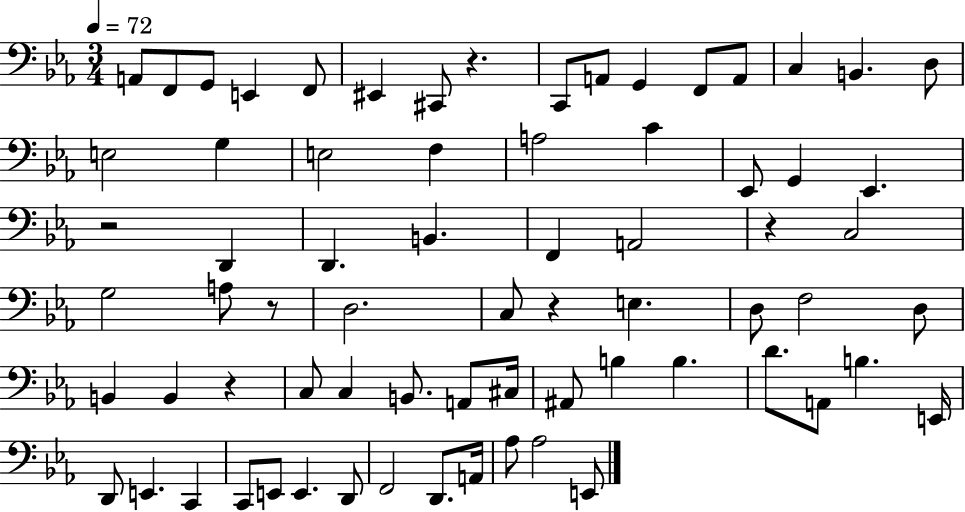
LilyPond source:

{
  \clef bass
  \numericTimeSignature
  \time 3/4
  \key ees \major
  \tempo 4 = 72
  a,8 f,8 g,8 e,4 f,8 | eis,4 cis,8 r4. | c,8 a,8 g,4 f,8 a,8 | c4 b,4. d8 | \break e2 g4 | e2 f4 | a2 c'4 | ees,8 g,4 ees,4. | \break r2 d,4 | d,4. b,4. | f,4 a,2 | r4 c2 | \break g2 a8 r8 | d2. | c8 r4 e4. | d8 f2 d8 | \break b,4 b,4 r4 | c8 c4 b,8. a,8 cis16 | ais,8 b4 b4. | d'8. a,8 b4. e,16 | \break d,8 e,4. c,4 | c,8 e,8 e,4. d,8 | f,2 d,8. a,16 | aes8 aes2 e,8 | \break \bar "|."
}